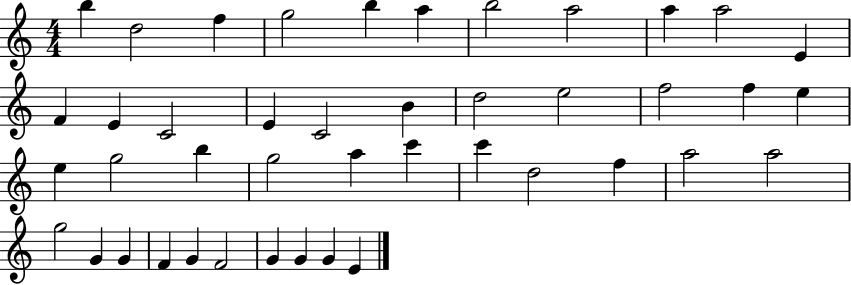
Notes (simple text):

B5/q D5/h F5/q G5/h B5/q A5/q B5/h A5/h A5/q A5/h E4/q F4/q E4/q C4/h E4/q C4/h B4/q D5/h E5/h F5/h F5/q E5/q E5/q G5/h B5/q G5/h A5/q C6/q C6/q D5/h F5/q A5/h A5/h G5/h G4/q G4/q F4/q G4/q F4/h G4/q G4/q G4/q E4/q